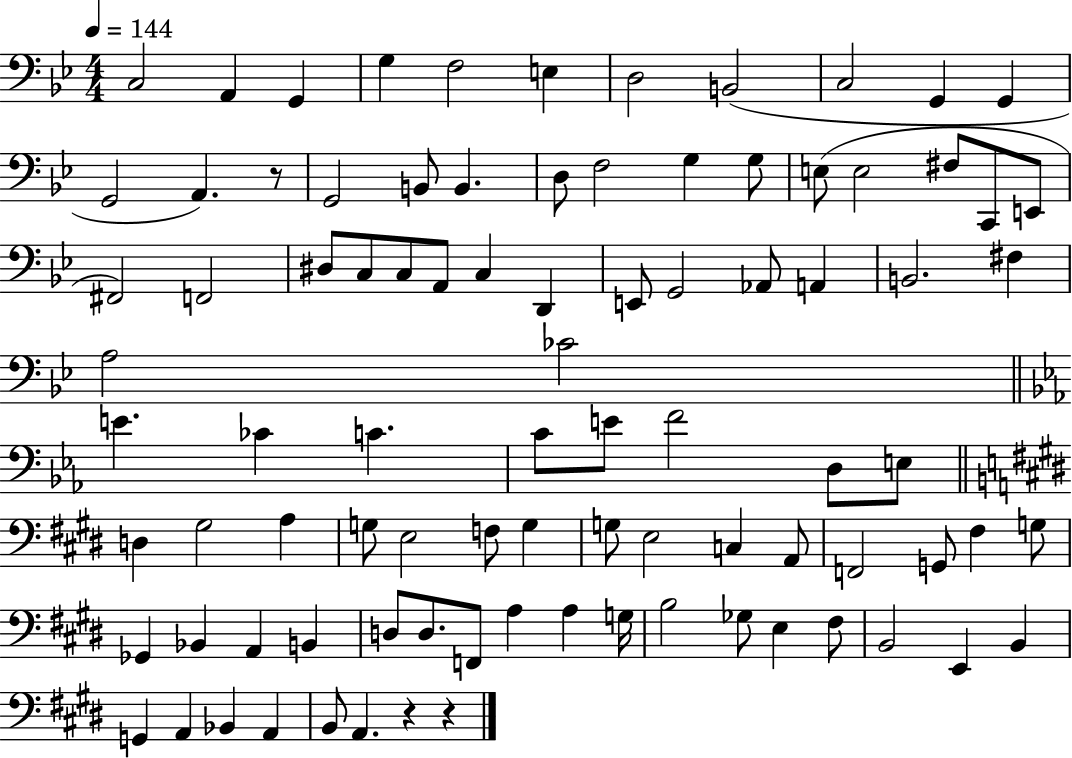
C3/h A2/q G2/q G3/q F3/h E3/q D3/h B2/h C3/h G2/q G2/q G2/h A2/q. R/e G2/h B2/e B2/q. D3/e F3/h G3/q G3/e E3/e E3/h F#3/e C2/e E2/e F#2/h F2/h D#3/e C3/e C3/e A2/e C3/q D2/q E2/e G2/h Ab2/e A2/q B2/h. F#3/q A3/h Cb4/h E4/q. Cb4/q C4/q. C4/e E4/e F4/h D3/e E3/e D3/q G#3/h A3/q G3/e E3/h F3/e G3/q G3/e E3/h C3/q A2/e F2/h G2/e F#3/q G3/e Gb2/q Bb2/q A2/q B2/q D3/e D3/e. F2/e A3/q A3/q G3/s B3/h Gb3/e E3/q F#3/e B2/h E2/q B2/q G2/q A2/q Bb2/q A2/q B2/e A2/q. R/q R/q